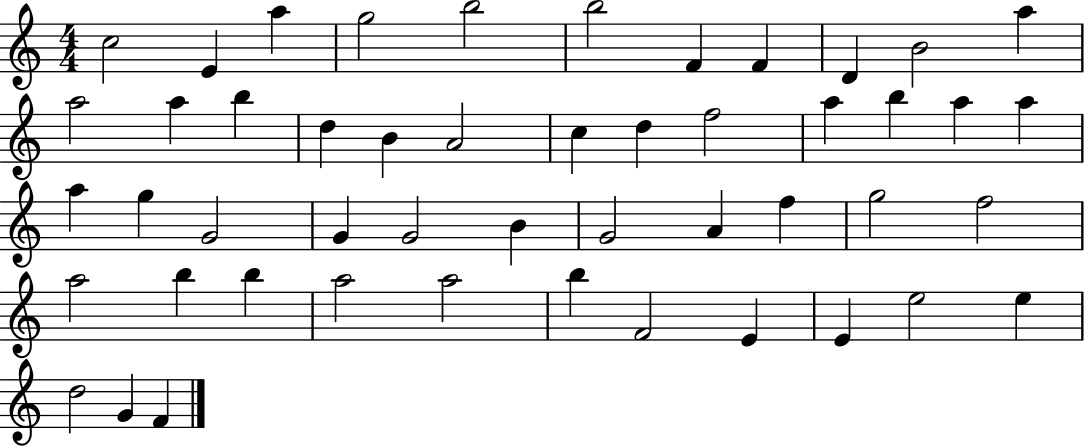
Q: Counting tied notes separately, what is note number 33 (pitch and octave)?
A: F5